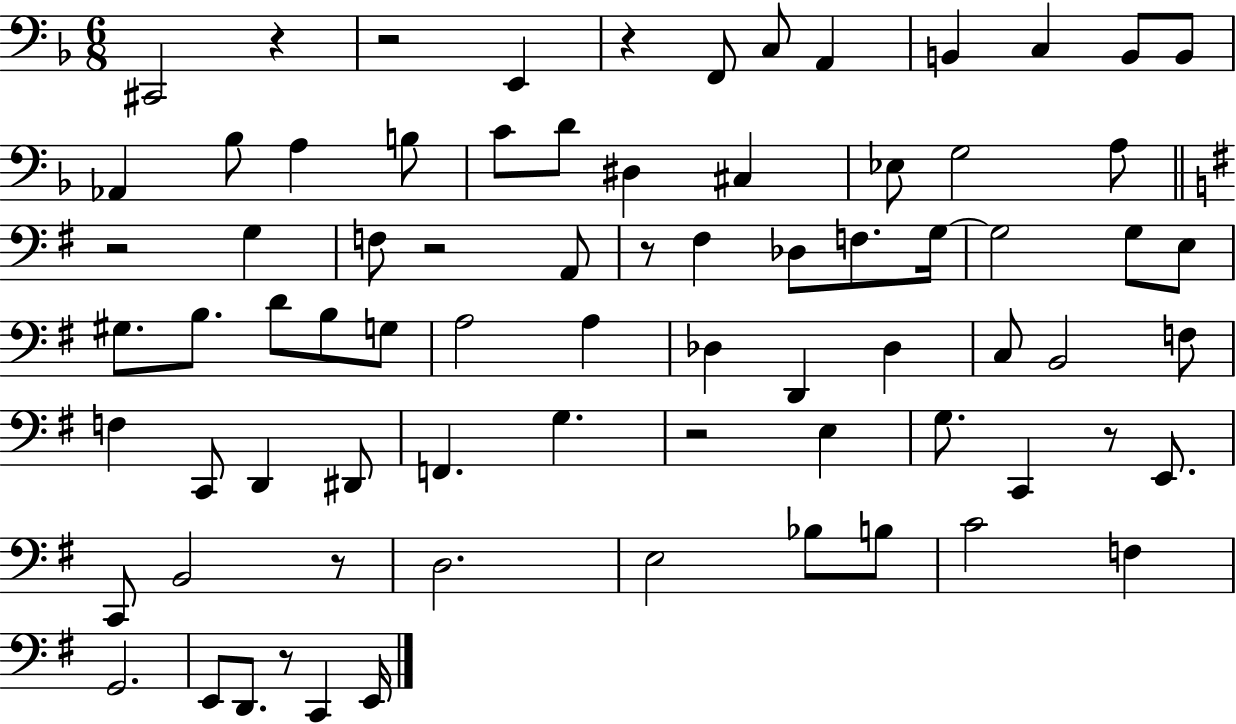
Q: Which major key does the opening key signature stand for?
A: F major